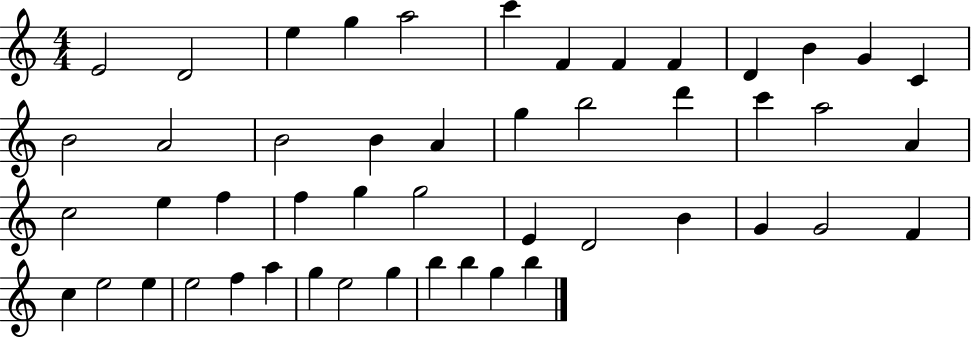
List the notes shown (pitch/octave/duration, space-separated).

E4/h D4/h E5/q G5/q A5/h C6/q F4/q F4/q F4/q D4/q B4/q G4/q C4/q B4/h A4/h B4/h B4/q A4/q G5/q B5/h D6/q C6/q A5/h A4/q C5/h E5/q F5/q F5/q G5/q G5/h E4/q D4/h B4/q G4/q G4/h F4/q C5/q E5/h E5/q E5/h F5/q A5/q G5/q E5/h G5/q B5/q B5/q G5/q B5/q